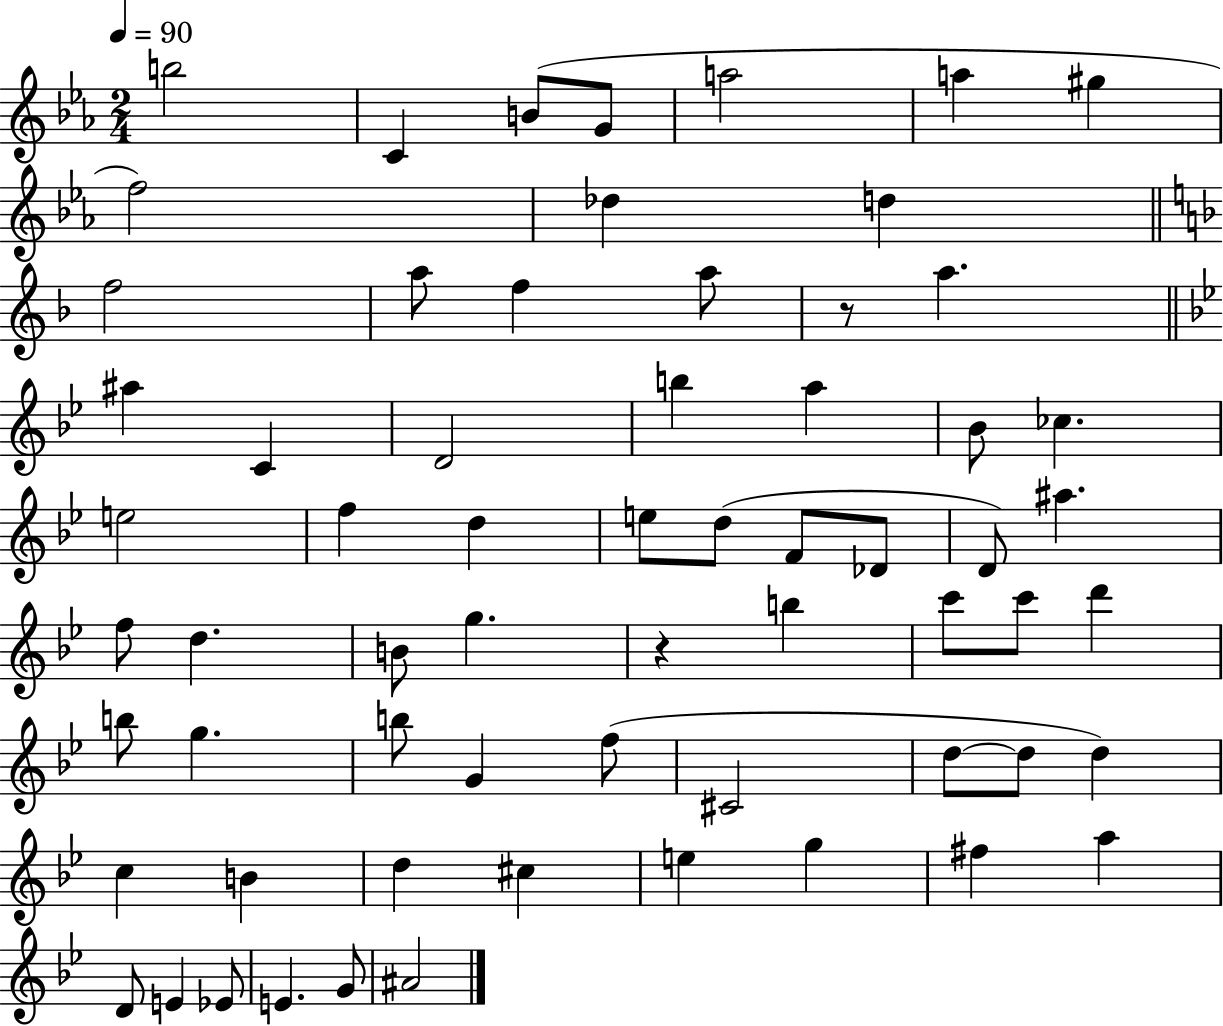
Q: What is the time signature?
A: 2/4